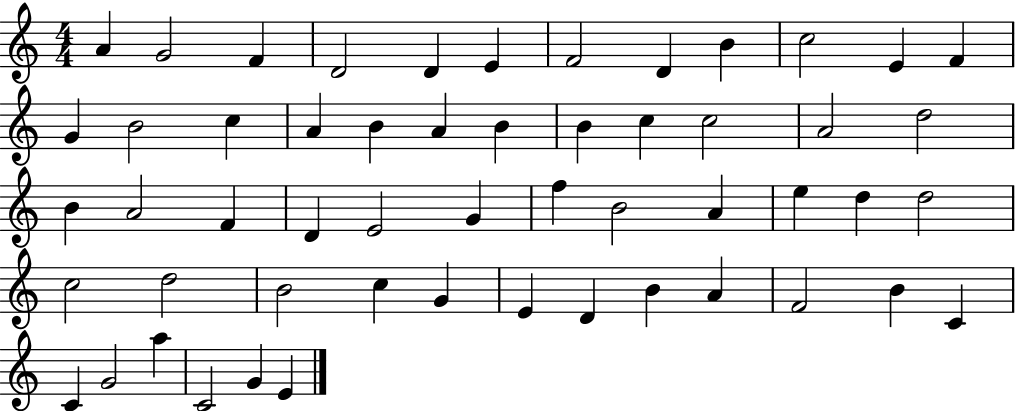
X:1
T:
M:4/4
L:1/8
K:C
A2 G4 F2 | D4 D2 E2 | F4 D2 B2 | c4 E2 F2 |
G2 B4 c2 | A2 B2 A2 B2 | B2 c2 c4 | A4 d4 |
B2 A4 F2 | D2 E4 G2 | f2 B4 A2 | e2 d2 d4 |
c4 d4 | B4 c2 G2 | E2 D2 B2 A2 | F4 B2 C2 |
C2 G4 a2 | C4 G2 E2 |]